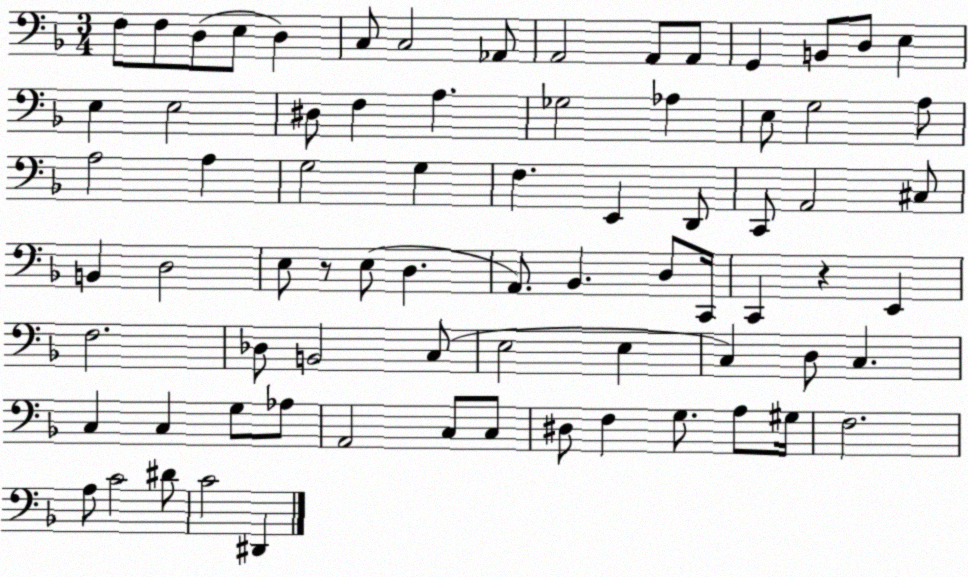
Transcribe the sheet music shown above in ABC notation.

X:1
T:
M:3/4
L:1/8
K:F clef=bass
F, F, (D, E, D,2) | C, C,4 _A,, | A,,4 A,, A,, | G,,2 =B,, D, E,2 |
E,2 E,4 | ^D, F,2 A,3 | _G,4 _A,2 | E, G,4 A, |
A,4 A,2 | G,4 G,2 | F,3 E,,2 D,, | C,, A,,4 ^C, |
=B,,2 D,4 | E, z (E, D,3 | A,,3/2) B,,3 D, C,,/2 | C,,2 z2 E,,2 |
F,6 | _D, =B,,4 (C, | E,4 E,2 | C,2) D, C,3 |
C,2 C,2 G, _A, | A,,4 C, C, | ^D, F,2 G,3/2 A, ^G,/2 | F,6 |
A, C4 ^D | C4 ^D,,2 |]